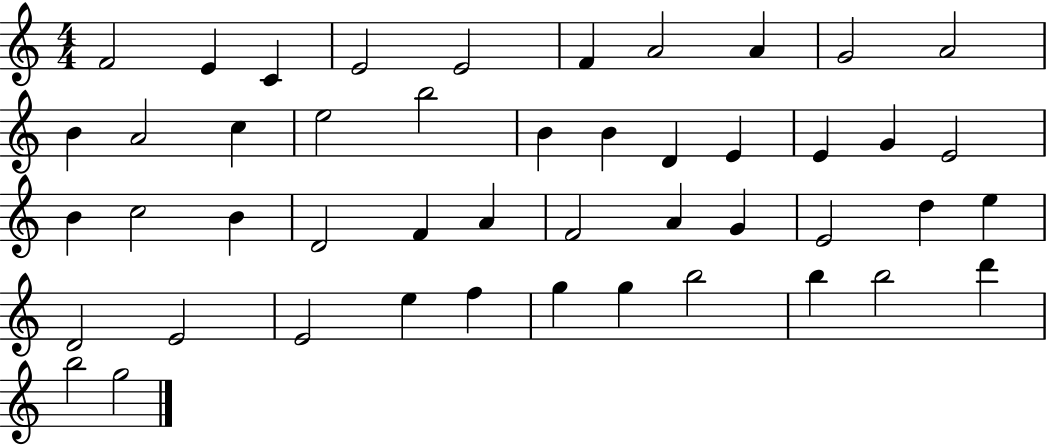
{
  \clef treble
  \numericTimeSignature
  \time 4/4
  \key c \major
  f'2 e'4 c'4 | e'2 e'2 | f'4 a'2 a'4 | g'2 a'2 | \break b'4 a'2 c''4 | e''2 b''2 | b'4 b'4 d'4 e'4 | e'4 g'4 e'2 | \break b'4 c''2 b'4 | d'2 f'4 a'4 | f'2 a'4 g'4 | e'2 d''4 e''4 | \break d'2 e'2 | e'2 e''4 f''4 | g''4 g''4 b''2 | b''4 b''2 d'''4 | \break b''2 g''2 | \bar "|."
}